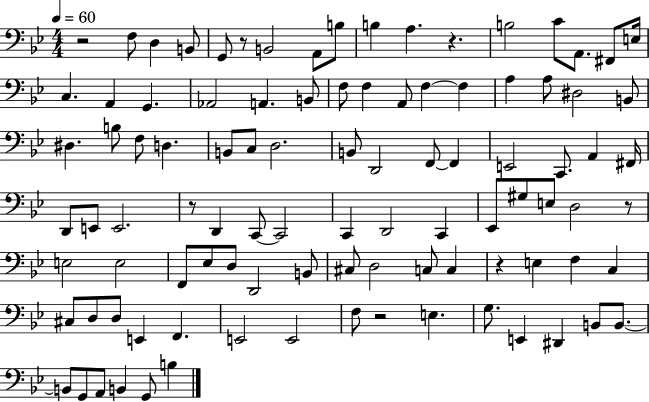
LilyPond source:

{
  \clef bass
  \numericTimeSignature
  \time 4/4
  \key bes \major
  \tempo 4 = 60
  r2 f8 d4 b,8 | g,8 r8 b,2 a,8 b8 | b4 a4. r4. | b2 c'8 a,8. fis,8 e16 | \break c4. a,4 g,4. | aes,2 a,4. b,8 | f8 f4 a,8 f4~ f4 | a4 a8 dis2 b,8 | \break dis4. b8 f8 d4. | b,8 c8 d2. | b,8 d,2 f,8~ f,4 | e,2 c,8. a,4 fis,16 | \break d,8 e,8 e,2. | r8 d,4 c,8~ c,2 | c,4 d,2 c,4 | ees,8 gis8 e8 d2 r8 | \break e2 e2 | f,8 ees8 d8 d,2 b,8 | cis8 d2 c8 c4 | r4 e4 f4 c4 | \break cis8 d8 d8 e,4 f,4. | e,2 e,2 | f8 r2 e4. | g8. e,4 dis,4 b,8 b,8.~ | \break b,8 g,8 a,8 b,4 g,8 b4 | \bar "|."
}